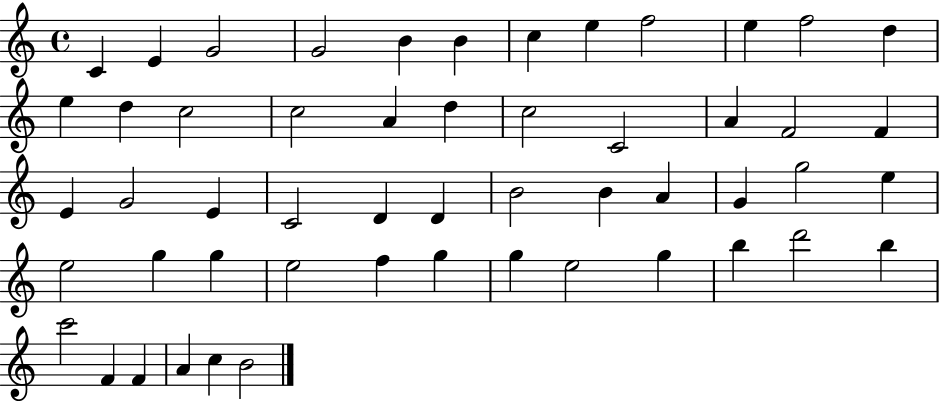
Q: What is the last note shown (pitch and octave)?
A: B4